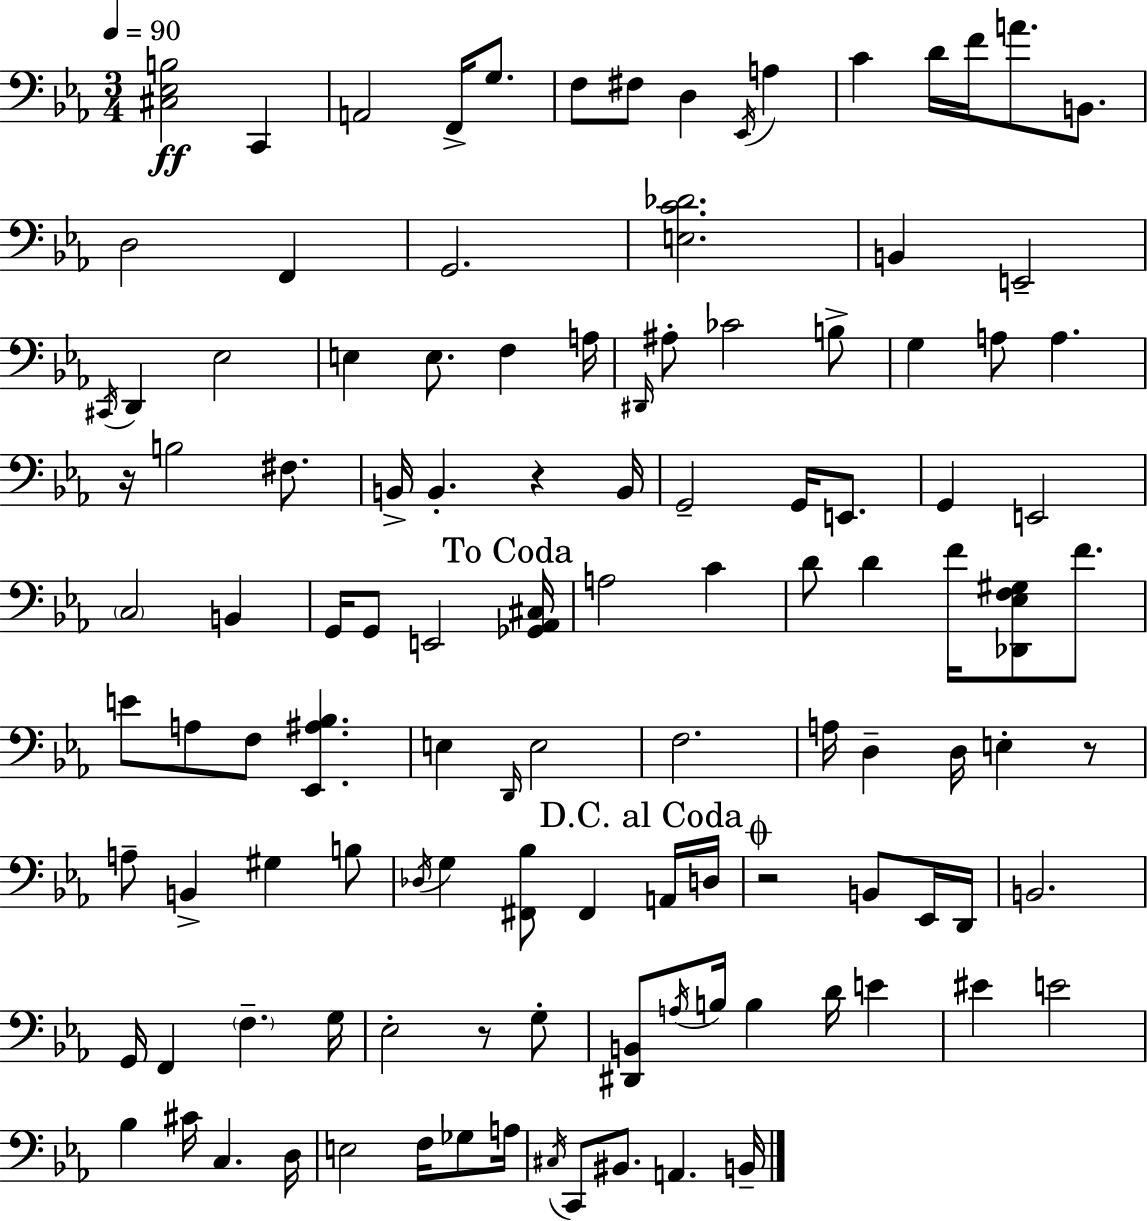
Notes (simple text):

[C#3,Eb3,B3]/h C2/q A2/h F2/s G3/e. F3/e F#3/e D3/q {Eb2/s} A3/q C4/q D4/s F4/s A4/e. B2/e. D3/h F2/q G2/h. [E3,C4,Db4]/h. B2/q E2/h {C#2/s} D2/q Eb3/h E3/q E3/e. F3/q A3/s {D#2/s} A#3/e Cb4/h B3/e G3/q A3/e A3/q. R/s B3/h F#3/e. B2/s B2/q. R/q B2/s G2/h G2/s E2/e. G2/q E2/h C3/h B2/q G2/s G2/e E2/h [Gb2,Ab2,C#3]/s A3/h C4/q D4/e D4/q F4/s [Db2,Eb3,F3,G#3]/e F4/e. E4/e A3/e F3/e [Eb2,A#3,Bb3]/q. E3/q {D2/s} E3/h F3/h. A3/s D3/q D3/s E3/q R/e A3/e B2/q G#3/q B3/e {Db3/s} G3/q [F#2,Bb3]/e F#2/q A2/s D3/s R/h B2/e Eb2/s D2/s B2/h. G2/s F2/q F3/q. G3/s Eb3/h R/e G3/e [D#2,B2]/e {A3/s} B3/s B3/q D4/s E4/q E#4/q E4/h Bb3/q C#4/s C3/q. D3/s E3/h F3/s Gb3/e A3/s {C#3/s} C2/e B#2/e. A2/q. B2/s